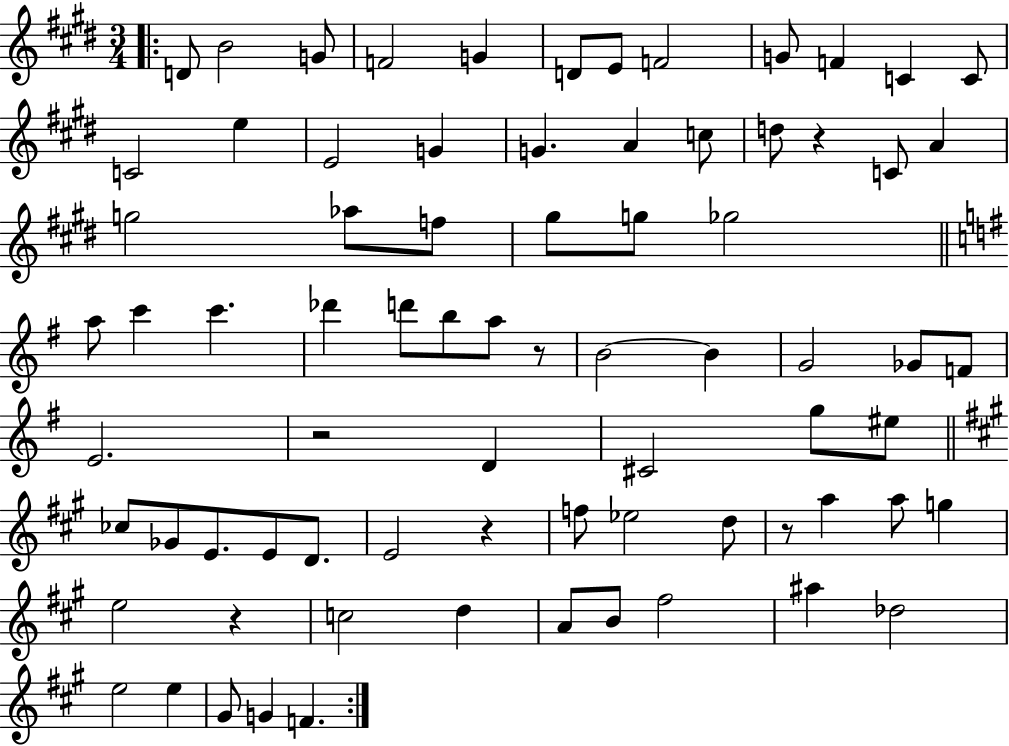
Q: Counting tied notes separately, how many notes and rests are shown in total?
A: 76